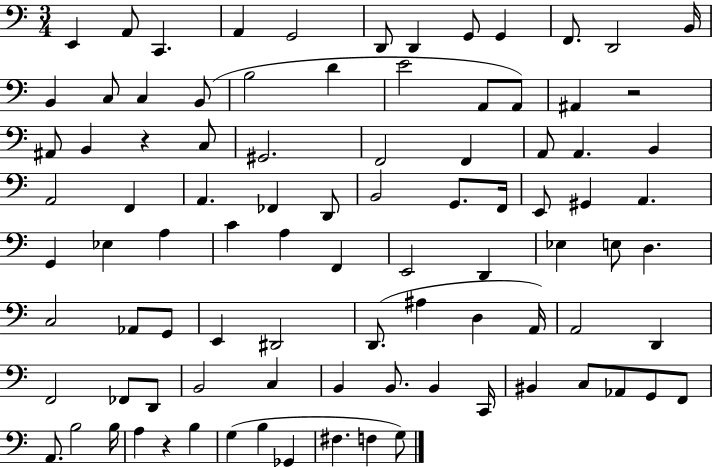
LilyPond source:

{
  \clef bass
  \numericTimeSignature
  \time 3/4
  \key c \major
  e,4 a,8 c,4. | a,4 g,2 | d,8 d,4 g,8 g,4 | f,8. d,2 b,16 | \break b,4 c8 c4 b,8( | b2 d'4 | e'2 a,8 a,8) | ais,4 r2 | \break ais,8 b,4 r4 c8 | gis,2. | f,2 f,4 | a,8 a,4. b,4 | \break a,2 f,4 | a,4. fes,4 d,8 | b,2 g,8. f,16 | e,8 gis,4 a,4. | \break g,4 ees4 a4 | c'4 a4 f,4 | e,2 d,4 | ees4 e8 d4. | \break c2 aes,8 g,8 | e,4 dis,2 | d,8.( ais4 d4 a,16) | a,2 d,4 | \break f,2 fes,8 d,8 | b,2 c4 | b,4 b,8. b,4 c,16 | bis,4 c8 aes,8 g,8 f,8 | \break a,8. b2 b16 | a4 r4 b4 | g4( b4 ges,4 | fis4. f4 g8) | \break \bar "|."
}